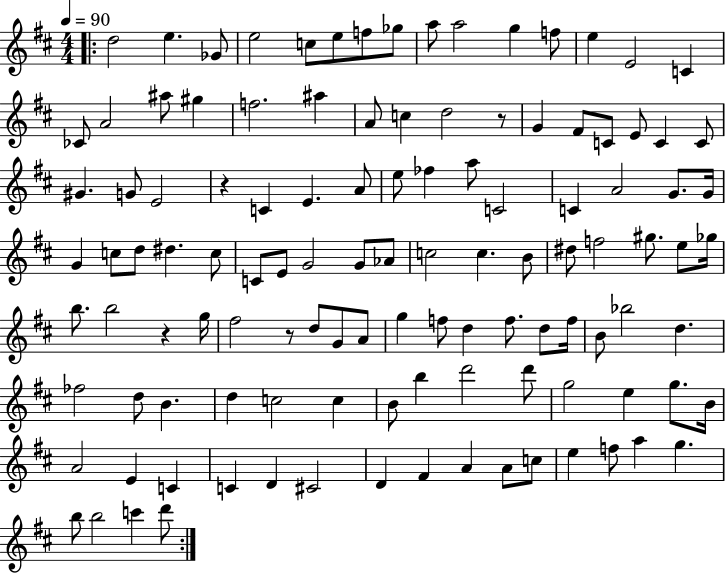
D5/h E5/q. Gb4/e E5/h C5/e E5/e F5/e Gb5/e A5/e A5/h G5/q F5/e E5/q E4/h C4/q Cb4/e A4/h A#5/e G#5/q F5/h. A#5/q A4/e C5/q D5/h R/e G4/q F#4/e C4/e E4/e C4/q C4/e G#4/q. G4/e E4/h R/q C4/q E4/q. A4/e E5/e Fb5/q A5/e C4/h C4/q A4/h G4/e. G4/s G4/q C5/e D5/e D#5/q. C5/e C4/e E4/e G4/h G4/e Ab4/e C5/h C5/q. B4/e D#5/e F5/h G#5/e. E5/e Gb5/s B5/e. B5/h R/q G5/s F#5/h R/e D5/e G4/e A4/e G5/q F5/e D5/q F5/e. D5/e F5/s B4/e Bb5/h D5/q. Fb5/h D5/e B4/q. D5/q C5/h C5/q B4/e B5/q D6/h D6/e G5/h E5/q G5/e. B4/s A4/h E4/q C4/q C4/q D4/q C#4/h D4/q F#4/q A4/q A4/e C5/e E5/q F5/e A5/q G5/q. B5/e B5/h C6/q D6/e